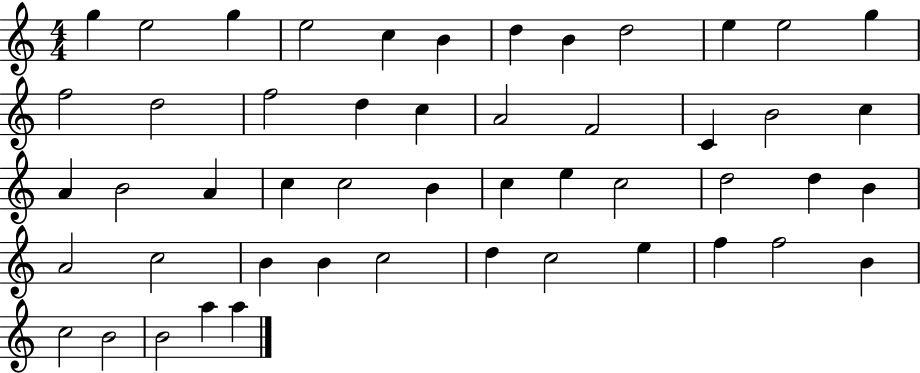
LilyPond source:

{
  \clef treble
  \numericTimeSignature
  \time 4/4
  \key c \major
  g''4 e''2 g''4 | e''2 c''4 b'4 | d''4 b'4 d''2 | e''4 e''2 g''4 | \break f''2 d''2 | f''2 d''4 c''4 | a'2 f'2 | c'4 b'2 c''4 | \break a'4 b'2 a'4 | c''4 c''2 b'4 | c''4 e''4 c''2 | d''2 d''4 b'4 | \break a'2 c''2 | b'4 b'4 c''2 | d''4 c''2 e''4 | f''4 f''2 b'4 | \break c''2 b'2 | b'2 a''4 a''4 | \bar "|."
}